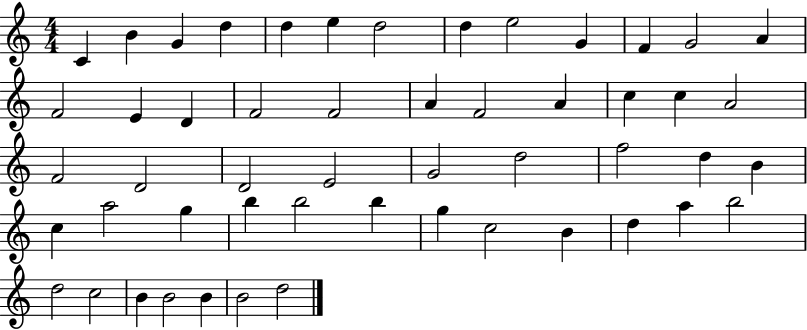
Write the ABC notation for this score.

X:1
T:
M:4/4
L:1/8
K:C
C2 B2 G2 d2 | d2 e2 d4 | d2 e4 G2 | F2 G4 A2 |
F4 E2 D2 | F4 F4 | A2 F4 A2 | c2 c2 A4 |
F4 D4 | D4 E4 | G4 d4 | f4 d2 B2 |
c2 a4 g2 | b2 b4 b2 | g2 c4 B2 | d2 a2 b4 |
d4 c4 | B2 B4 B2 | B4 d4 |]